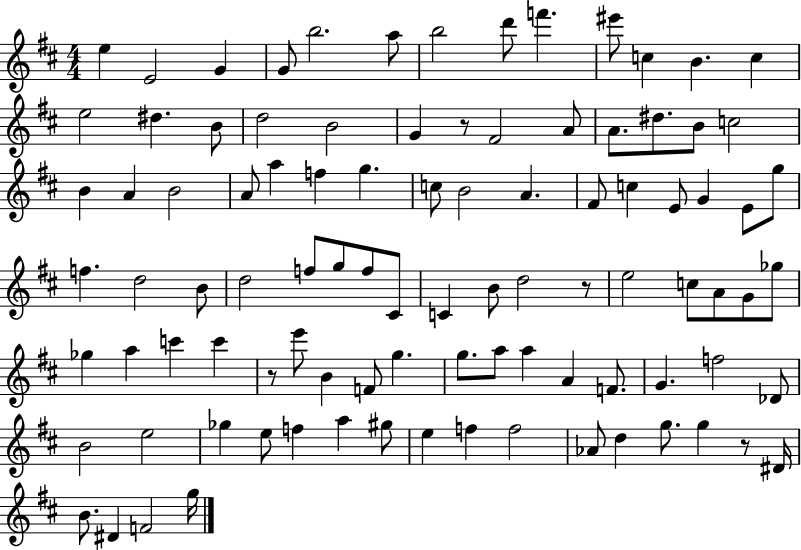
{
  \clef treble
  \numericTimeSignature
  \time 4/4
  \key d \major
  e''4 e'2 g'4 | g'8 b''2. a''8 | b''2 d'''8 f'''4. | eis'''8 c''4 b'4. c''4 | \break e''2 dis''4. b'8 | d''2 b'2 | g'4 r8 fis'2 a'8 | a'8. dis''8. b'8 c''2 | \break b'4 a'4 b'2 | a'8 a''4 f''4 g''4. | c''8 b'2 a'4. | fis'8 c''4 e'8 g'4 e'8 g''8 | \break f''4. d''2 b'8 | d''2 f''8 g''8 f''8 cis'8 | c'4 b'8 d''2 r8 | e''2 c''8 a'8 g'8 ges''8 | \break ges''4 a''4 c'''4 c'''4 | r8 e'''8 b'4 f'8 g''4. | g''8. a''8 a''4 a'4 f'8. | g'4. f''2 des'8 | \break b'2 e''2 | ges''4 e''8 f''4 a''4 gis''8 | e''4 f''4 f''2 | aes'8 d''4 g''8. g''4 r8 dis'16 | \break b'8. dis'4 f'2 g''16 | \bar "|."
}